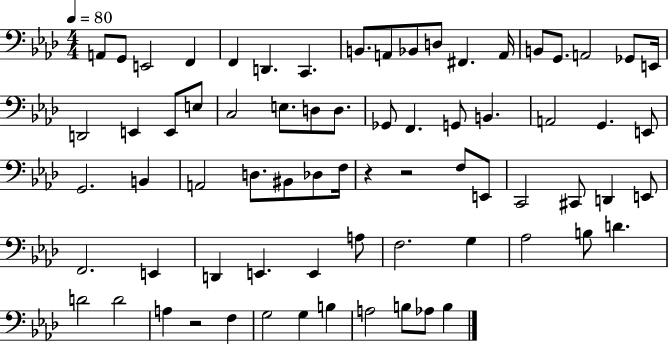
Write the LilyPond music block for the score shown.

{
  \clef bass
  \numericTimeSignature
  \time 4/4
  \key aes \major
  \tempo 4 = 80
  a,8 g,8 e,2 f,4 | f,4 d,4. c,4. | b,8. a,8 bes,8 d8 fis,4. a,16 | b,8 g,8. a,2 ges,8 e,16 | \break d,2 e,4 e,8 e8 | c2 e8. d8 d8. | ges,8 f,4. g,8 b,4. | a,2 g,4. e,8 | \break g,2. b,4 | a,2 d8. bis,8 des8 f16 | r4 r2 f8 e,8 | c,2 cis,8 d,4 e,8 | \break f,2. e,4 | d,4 e,4. e,4 a8 | f2. g4 | aes2 b8 d'4. | \break d'2 d'2 | a4 r2 f4 | g2 g4 b4 | a2 b8 aes8 b4 | \break \bar "|."
}